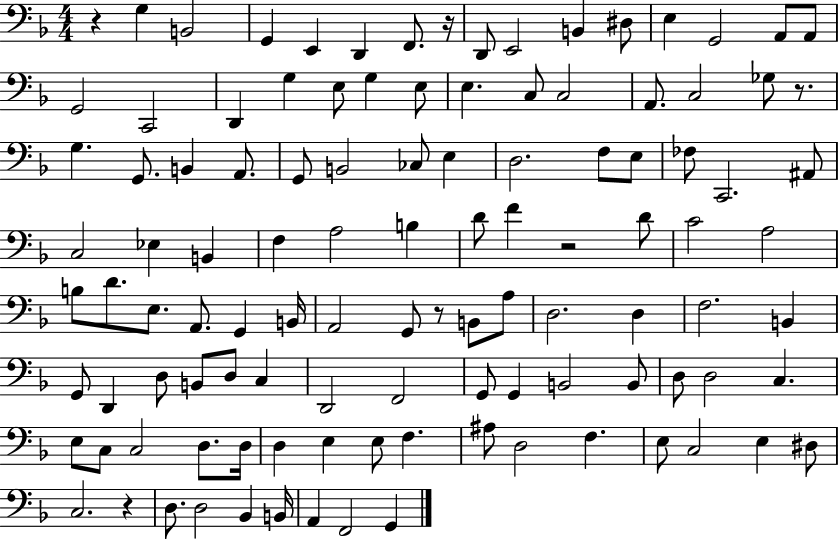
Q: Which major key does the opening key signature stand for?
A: F major